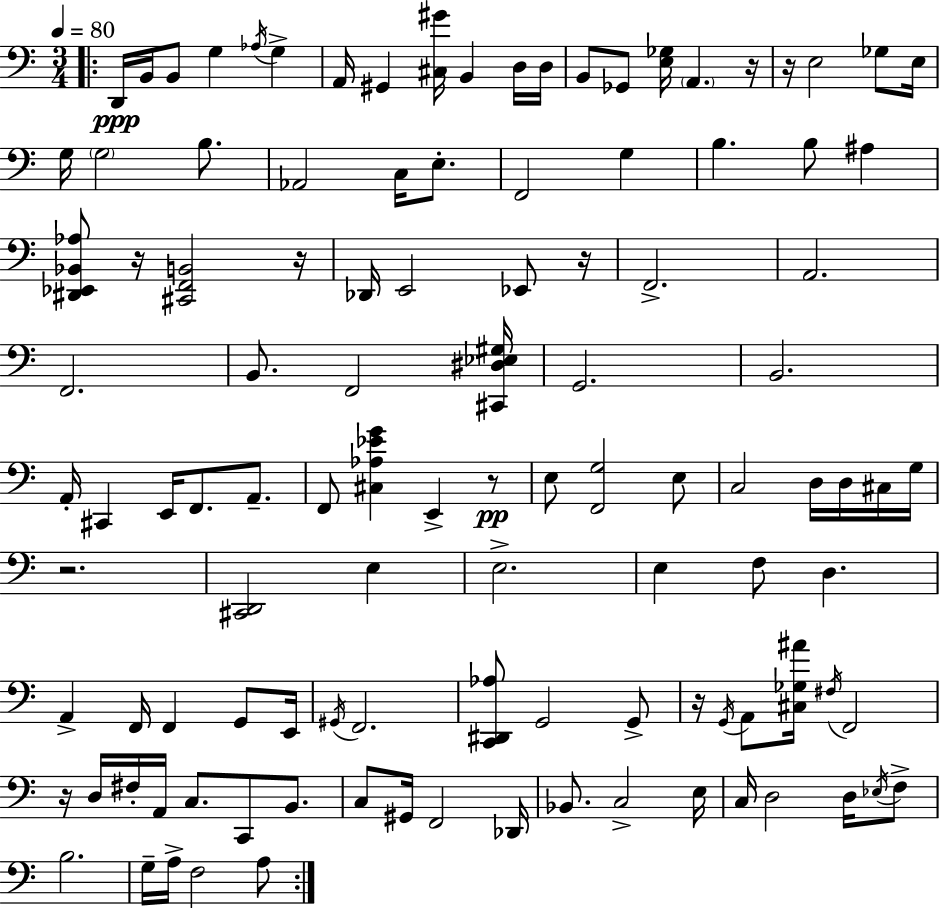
{
  \clef bass
  \numericTimeSignature
  \time 3/4
  \key c \major
  \tempo 4 = 80
  \repeat volta 2 { \bar ".|:" d,16\ppp b,16 b,8 g4 \acciaccatura { aes16 } g4-> | a,16 gis,4 <cis gis'>16 b,4 d16 d16 | b,8 ges,8 <e ges>16 \parenthesize a,4. r16 | r16 e2 ges8 e16 | \break g16 \parenthesize g2 b8. | aes,2 c16 e8.-. | f,2 g4 | b4. b8 ais4 | \break <dis, ees, bes, aes>8 r16 <cis, f, b,>2 r16 | des,16 e,2 ees,8 r16 | f,2.-> | a,2. | \break f,2. | b,8. f,2 <cis, dis ees gis>16 | g,2. | b,2. | \break a,16-. cis,4 e,16 f,8. a,8.-- | f,8 <cis aes ees' g'>4 e,4-> r8\pp | e8 <f, g>2 e8 | c2 d16 d16 cis16 g16 | \break r2. | <cis, d,>2 e4 | e2.-> | e4 f8 d4. | \break a,4-> f,16 f,4 g,8 e,16 | \acciaccatura { gis,16 } f,2. | <c, dis, aes>8 g,2 g,8-> | r16 \acciaccatura { g,16 } a,8 <cis ges ais'>16 \acciaccatura { fis16 } f,2 | \break r16 d16 fis16-. a,16 c8. c,8 b,8. | c8 gis,16 f,2 des,16 | bes,8. c2-> e16 | c16 d2 d16 \acciaccatura { ees16 } f8-> | \break b2. | g16-- a16-> f2 a8 | }
}